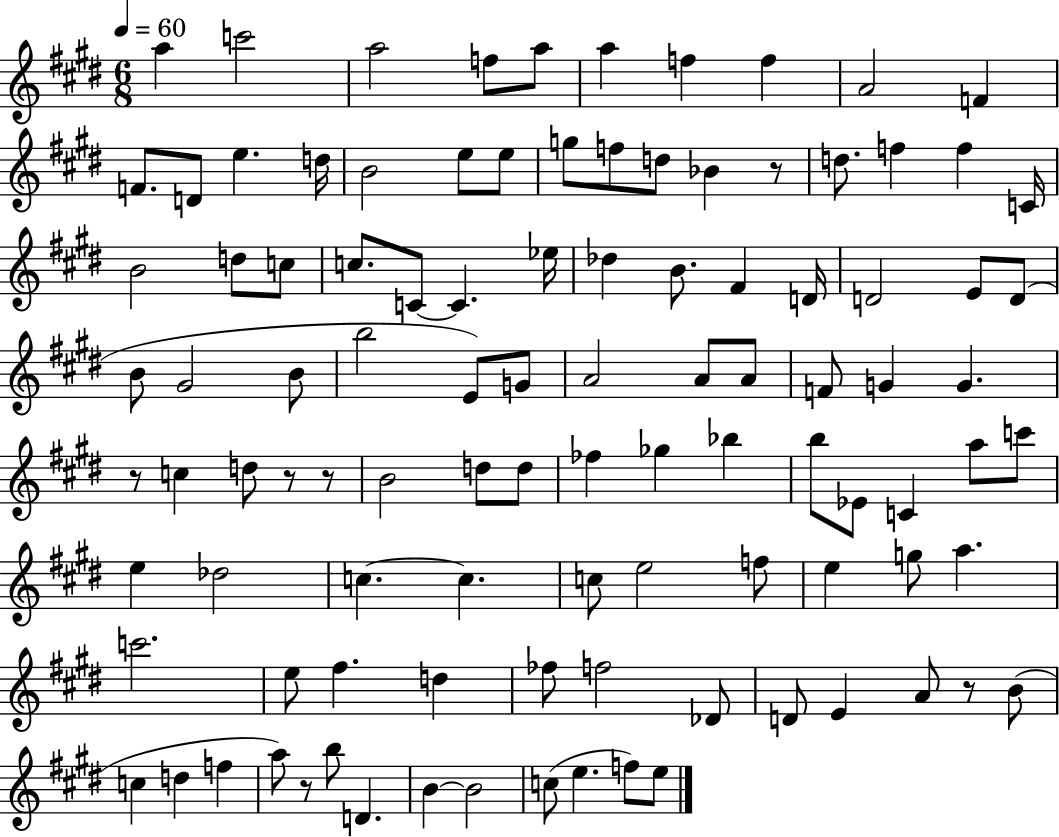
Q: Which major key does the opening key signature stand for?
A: E major